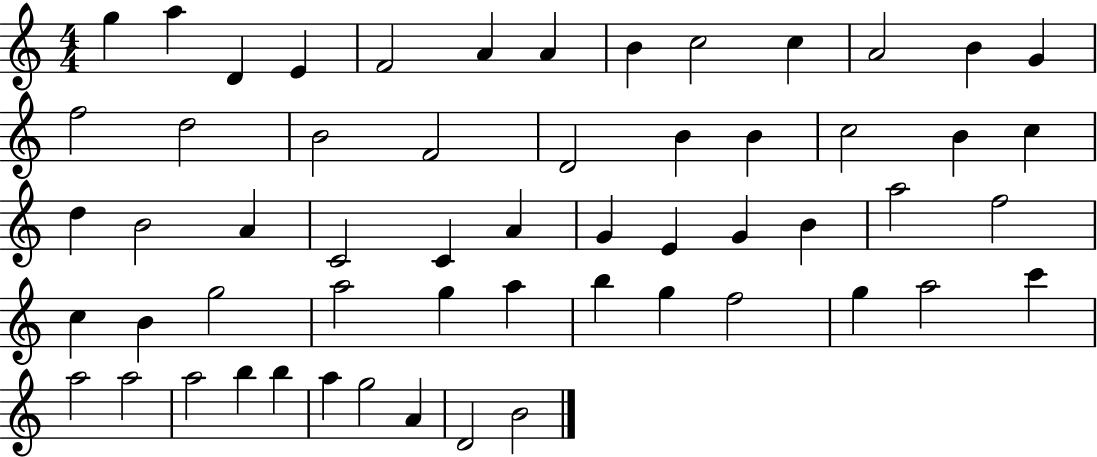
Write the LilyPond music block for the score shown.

{
  \clef treble
  \numericTimeSignature
  \time 4/4
  \key c \major
  g''4 a''4 d'4 e'4 | f'2 a'4 a'4 | b'4 c''2 c''4 | a'2 b'4 g'4 | \break f''2 d''2 | b'2 f'2 | d'2 b'4 b'4 | c''2 b'4 c''4 | \break d''4 b'2 a'4 | c'2 c'4 a'4 | g'4 e'4 g'4 b'4 | a''2 f''2 | \break c''4 b'4 g''2 | a''2 g''4 a''4 | b''4 g''4 f''2 | g''4 a''2 c'''4 | \break a''2 a''2 | a''2 b''4 b''4 | a''4 g''2 a'4 | d'2 b'2 | \break \bar "|."
}